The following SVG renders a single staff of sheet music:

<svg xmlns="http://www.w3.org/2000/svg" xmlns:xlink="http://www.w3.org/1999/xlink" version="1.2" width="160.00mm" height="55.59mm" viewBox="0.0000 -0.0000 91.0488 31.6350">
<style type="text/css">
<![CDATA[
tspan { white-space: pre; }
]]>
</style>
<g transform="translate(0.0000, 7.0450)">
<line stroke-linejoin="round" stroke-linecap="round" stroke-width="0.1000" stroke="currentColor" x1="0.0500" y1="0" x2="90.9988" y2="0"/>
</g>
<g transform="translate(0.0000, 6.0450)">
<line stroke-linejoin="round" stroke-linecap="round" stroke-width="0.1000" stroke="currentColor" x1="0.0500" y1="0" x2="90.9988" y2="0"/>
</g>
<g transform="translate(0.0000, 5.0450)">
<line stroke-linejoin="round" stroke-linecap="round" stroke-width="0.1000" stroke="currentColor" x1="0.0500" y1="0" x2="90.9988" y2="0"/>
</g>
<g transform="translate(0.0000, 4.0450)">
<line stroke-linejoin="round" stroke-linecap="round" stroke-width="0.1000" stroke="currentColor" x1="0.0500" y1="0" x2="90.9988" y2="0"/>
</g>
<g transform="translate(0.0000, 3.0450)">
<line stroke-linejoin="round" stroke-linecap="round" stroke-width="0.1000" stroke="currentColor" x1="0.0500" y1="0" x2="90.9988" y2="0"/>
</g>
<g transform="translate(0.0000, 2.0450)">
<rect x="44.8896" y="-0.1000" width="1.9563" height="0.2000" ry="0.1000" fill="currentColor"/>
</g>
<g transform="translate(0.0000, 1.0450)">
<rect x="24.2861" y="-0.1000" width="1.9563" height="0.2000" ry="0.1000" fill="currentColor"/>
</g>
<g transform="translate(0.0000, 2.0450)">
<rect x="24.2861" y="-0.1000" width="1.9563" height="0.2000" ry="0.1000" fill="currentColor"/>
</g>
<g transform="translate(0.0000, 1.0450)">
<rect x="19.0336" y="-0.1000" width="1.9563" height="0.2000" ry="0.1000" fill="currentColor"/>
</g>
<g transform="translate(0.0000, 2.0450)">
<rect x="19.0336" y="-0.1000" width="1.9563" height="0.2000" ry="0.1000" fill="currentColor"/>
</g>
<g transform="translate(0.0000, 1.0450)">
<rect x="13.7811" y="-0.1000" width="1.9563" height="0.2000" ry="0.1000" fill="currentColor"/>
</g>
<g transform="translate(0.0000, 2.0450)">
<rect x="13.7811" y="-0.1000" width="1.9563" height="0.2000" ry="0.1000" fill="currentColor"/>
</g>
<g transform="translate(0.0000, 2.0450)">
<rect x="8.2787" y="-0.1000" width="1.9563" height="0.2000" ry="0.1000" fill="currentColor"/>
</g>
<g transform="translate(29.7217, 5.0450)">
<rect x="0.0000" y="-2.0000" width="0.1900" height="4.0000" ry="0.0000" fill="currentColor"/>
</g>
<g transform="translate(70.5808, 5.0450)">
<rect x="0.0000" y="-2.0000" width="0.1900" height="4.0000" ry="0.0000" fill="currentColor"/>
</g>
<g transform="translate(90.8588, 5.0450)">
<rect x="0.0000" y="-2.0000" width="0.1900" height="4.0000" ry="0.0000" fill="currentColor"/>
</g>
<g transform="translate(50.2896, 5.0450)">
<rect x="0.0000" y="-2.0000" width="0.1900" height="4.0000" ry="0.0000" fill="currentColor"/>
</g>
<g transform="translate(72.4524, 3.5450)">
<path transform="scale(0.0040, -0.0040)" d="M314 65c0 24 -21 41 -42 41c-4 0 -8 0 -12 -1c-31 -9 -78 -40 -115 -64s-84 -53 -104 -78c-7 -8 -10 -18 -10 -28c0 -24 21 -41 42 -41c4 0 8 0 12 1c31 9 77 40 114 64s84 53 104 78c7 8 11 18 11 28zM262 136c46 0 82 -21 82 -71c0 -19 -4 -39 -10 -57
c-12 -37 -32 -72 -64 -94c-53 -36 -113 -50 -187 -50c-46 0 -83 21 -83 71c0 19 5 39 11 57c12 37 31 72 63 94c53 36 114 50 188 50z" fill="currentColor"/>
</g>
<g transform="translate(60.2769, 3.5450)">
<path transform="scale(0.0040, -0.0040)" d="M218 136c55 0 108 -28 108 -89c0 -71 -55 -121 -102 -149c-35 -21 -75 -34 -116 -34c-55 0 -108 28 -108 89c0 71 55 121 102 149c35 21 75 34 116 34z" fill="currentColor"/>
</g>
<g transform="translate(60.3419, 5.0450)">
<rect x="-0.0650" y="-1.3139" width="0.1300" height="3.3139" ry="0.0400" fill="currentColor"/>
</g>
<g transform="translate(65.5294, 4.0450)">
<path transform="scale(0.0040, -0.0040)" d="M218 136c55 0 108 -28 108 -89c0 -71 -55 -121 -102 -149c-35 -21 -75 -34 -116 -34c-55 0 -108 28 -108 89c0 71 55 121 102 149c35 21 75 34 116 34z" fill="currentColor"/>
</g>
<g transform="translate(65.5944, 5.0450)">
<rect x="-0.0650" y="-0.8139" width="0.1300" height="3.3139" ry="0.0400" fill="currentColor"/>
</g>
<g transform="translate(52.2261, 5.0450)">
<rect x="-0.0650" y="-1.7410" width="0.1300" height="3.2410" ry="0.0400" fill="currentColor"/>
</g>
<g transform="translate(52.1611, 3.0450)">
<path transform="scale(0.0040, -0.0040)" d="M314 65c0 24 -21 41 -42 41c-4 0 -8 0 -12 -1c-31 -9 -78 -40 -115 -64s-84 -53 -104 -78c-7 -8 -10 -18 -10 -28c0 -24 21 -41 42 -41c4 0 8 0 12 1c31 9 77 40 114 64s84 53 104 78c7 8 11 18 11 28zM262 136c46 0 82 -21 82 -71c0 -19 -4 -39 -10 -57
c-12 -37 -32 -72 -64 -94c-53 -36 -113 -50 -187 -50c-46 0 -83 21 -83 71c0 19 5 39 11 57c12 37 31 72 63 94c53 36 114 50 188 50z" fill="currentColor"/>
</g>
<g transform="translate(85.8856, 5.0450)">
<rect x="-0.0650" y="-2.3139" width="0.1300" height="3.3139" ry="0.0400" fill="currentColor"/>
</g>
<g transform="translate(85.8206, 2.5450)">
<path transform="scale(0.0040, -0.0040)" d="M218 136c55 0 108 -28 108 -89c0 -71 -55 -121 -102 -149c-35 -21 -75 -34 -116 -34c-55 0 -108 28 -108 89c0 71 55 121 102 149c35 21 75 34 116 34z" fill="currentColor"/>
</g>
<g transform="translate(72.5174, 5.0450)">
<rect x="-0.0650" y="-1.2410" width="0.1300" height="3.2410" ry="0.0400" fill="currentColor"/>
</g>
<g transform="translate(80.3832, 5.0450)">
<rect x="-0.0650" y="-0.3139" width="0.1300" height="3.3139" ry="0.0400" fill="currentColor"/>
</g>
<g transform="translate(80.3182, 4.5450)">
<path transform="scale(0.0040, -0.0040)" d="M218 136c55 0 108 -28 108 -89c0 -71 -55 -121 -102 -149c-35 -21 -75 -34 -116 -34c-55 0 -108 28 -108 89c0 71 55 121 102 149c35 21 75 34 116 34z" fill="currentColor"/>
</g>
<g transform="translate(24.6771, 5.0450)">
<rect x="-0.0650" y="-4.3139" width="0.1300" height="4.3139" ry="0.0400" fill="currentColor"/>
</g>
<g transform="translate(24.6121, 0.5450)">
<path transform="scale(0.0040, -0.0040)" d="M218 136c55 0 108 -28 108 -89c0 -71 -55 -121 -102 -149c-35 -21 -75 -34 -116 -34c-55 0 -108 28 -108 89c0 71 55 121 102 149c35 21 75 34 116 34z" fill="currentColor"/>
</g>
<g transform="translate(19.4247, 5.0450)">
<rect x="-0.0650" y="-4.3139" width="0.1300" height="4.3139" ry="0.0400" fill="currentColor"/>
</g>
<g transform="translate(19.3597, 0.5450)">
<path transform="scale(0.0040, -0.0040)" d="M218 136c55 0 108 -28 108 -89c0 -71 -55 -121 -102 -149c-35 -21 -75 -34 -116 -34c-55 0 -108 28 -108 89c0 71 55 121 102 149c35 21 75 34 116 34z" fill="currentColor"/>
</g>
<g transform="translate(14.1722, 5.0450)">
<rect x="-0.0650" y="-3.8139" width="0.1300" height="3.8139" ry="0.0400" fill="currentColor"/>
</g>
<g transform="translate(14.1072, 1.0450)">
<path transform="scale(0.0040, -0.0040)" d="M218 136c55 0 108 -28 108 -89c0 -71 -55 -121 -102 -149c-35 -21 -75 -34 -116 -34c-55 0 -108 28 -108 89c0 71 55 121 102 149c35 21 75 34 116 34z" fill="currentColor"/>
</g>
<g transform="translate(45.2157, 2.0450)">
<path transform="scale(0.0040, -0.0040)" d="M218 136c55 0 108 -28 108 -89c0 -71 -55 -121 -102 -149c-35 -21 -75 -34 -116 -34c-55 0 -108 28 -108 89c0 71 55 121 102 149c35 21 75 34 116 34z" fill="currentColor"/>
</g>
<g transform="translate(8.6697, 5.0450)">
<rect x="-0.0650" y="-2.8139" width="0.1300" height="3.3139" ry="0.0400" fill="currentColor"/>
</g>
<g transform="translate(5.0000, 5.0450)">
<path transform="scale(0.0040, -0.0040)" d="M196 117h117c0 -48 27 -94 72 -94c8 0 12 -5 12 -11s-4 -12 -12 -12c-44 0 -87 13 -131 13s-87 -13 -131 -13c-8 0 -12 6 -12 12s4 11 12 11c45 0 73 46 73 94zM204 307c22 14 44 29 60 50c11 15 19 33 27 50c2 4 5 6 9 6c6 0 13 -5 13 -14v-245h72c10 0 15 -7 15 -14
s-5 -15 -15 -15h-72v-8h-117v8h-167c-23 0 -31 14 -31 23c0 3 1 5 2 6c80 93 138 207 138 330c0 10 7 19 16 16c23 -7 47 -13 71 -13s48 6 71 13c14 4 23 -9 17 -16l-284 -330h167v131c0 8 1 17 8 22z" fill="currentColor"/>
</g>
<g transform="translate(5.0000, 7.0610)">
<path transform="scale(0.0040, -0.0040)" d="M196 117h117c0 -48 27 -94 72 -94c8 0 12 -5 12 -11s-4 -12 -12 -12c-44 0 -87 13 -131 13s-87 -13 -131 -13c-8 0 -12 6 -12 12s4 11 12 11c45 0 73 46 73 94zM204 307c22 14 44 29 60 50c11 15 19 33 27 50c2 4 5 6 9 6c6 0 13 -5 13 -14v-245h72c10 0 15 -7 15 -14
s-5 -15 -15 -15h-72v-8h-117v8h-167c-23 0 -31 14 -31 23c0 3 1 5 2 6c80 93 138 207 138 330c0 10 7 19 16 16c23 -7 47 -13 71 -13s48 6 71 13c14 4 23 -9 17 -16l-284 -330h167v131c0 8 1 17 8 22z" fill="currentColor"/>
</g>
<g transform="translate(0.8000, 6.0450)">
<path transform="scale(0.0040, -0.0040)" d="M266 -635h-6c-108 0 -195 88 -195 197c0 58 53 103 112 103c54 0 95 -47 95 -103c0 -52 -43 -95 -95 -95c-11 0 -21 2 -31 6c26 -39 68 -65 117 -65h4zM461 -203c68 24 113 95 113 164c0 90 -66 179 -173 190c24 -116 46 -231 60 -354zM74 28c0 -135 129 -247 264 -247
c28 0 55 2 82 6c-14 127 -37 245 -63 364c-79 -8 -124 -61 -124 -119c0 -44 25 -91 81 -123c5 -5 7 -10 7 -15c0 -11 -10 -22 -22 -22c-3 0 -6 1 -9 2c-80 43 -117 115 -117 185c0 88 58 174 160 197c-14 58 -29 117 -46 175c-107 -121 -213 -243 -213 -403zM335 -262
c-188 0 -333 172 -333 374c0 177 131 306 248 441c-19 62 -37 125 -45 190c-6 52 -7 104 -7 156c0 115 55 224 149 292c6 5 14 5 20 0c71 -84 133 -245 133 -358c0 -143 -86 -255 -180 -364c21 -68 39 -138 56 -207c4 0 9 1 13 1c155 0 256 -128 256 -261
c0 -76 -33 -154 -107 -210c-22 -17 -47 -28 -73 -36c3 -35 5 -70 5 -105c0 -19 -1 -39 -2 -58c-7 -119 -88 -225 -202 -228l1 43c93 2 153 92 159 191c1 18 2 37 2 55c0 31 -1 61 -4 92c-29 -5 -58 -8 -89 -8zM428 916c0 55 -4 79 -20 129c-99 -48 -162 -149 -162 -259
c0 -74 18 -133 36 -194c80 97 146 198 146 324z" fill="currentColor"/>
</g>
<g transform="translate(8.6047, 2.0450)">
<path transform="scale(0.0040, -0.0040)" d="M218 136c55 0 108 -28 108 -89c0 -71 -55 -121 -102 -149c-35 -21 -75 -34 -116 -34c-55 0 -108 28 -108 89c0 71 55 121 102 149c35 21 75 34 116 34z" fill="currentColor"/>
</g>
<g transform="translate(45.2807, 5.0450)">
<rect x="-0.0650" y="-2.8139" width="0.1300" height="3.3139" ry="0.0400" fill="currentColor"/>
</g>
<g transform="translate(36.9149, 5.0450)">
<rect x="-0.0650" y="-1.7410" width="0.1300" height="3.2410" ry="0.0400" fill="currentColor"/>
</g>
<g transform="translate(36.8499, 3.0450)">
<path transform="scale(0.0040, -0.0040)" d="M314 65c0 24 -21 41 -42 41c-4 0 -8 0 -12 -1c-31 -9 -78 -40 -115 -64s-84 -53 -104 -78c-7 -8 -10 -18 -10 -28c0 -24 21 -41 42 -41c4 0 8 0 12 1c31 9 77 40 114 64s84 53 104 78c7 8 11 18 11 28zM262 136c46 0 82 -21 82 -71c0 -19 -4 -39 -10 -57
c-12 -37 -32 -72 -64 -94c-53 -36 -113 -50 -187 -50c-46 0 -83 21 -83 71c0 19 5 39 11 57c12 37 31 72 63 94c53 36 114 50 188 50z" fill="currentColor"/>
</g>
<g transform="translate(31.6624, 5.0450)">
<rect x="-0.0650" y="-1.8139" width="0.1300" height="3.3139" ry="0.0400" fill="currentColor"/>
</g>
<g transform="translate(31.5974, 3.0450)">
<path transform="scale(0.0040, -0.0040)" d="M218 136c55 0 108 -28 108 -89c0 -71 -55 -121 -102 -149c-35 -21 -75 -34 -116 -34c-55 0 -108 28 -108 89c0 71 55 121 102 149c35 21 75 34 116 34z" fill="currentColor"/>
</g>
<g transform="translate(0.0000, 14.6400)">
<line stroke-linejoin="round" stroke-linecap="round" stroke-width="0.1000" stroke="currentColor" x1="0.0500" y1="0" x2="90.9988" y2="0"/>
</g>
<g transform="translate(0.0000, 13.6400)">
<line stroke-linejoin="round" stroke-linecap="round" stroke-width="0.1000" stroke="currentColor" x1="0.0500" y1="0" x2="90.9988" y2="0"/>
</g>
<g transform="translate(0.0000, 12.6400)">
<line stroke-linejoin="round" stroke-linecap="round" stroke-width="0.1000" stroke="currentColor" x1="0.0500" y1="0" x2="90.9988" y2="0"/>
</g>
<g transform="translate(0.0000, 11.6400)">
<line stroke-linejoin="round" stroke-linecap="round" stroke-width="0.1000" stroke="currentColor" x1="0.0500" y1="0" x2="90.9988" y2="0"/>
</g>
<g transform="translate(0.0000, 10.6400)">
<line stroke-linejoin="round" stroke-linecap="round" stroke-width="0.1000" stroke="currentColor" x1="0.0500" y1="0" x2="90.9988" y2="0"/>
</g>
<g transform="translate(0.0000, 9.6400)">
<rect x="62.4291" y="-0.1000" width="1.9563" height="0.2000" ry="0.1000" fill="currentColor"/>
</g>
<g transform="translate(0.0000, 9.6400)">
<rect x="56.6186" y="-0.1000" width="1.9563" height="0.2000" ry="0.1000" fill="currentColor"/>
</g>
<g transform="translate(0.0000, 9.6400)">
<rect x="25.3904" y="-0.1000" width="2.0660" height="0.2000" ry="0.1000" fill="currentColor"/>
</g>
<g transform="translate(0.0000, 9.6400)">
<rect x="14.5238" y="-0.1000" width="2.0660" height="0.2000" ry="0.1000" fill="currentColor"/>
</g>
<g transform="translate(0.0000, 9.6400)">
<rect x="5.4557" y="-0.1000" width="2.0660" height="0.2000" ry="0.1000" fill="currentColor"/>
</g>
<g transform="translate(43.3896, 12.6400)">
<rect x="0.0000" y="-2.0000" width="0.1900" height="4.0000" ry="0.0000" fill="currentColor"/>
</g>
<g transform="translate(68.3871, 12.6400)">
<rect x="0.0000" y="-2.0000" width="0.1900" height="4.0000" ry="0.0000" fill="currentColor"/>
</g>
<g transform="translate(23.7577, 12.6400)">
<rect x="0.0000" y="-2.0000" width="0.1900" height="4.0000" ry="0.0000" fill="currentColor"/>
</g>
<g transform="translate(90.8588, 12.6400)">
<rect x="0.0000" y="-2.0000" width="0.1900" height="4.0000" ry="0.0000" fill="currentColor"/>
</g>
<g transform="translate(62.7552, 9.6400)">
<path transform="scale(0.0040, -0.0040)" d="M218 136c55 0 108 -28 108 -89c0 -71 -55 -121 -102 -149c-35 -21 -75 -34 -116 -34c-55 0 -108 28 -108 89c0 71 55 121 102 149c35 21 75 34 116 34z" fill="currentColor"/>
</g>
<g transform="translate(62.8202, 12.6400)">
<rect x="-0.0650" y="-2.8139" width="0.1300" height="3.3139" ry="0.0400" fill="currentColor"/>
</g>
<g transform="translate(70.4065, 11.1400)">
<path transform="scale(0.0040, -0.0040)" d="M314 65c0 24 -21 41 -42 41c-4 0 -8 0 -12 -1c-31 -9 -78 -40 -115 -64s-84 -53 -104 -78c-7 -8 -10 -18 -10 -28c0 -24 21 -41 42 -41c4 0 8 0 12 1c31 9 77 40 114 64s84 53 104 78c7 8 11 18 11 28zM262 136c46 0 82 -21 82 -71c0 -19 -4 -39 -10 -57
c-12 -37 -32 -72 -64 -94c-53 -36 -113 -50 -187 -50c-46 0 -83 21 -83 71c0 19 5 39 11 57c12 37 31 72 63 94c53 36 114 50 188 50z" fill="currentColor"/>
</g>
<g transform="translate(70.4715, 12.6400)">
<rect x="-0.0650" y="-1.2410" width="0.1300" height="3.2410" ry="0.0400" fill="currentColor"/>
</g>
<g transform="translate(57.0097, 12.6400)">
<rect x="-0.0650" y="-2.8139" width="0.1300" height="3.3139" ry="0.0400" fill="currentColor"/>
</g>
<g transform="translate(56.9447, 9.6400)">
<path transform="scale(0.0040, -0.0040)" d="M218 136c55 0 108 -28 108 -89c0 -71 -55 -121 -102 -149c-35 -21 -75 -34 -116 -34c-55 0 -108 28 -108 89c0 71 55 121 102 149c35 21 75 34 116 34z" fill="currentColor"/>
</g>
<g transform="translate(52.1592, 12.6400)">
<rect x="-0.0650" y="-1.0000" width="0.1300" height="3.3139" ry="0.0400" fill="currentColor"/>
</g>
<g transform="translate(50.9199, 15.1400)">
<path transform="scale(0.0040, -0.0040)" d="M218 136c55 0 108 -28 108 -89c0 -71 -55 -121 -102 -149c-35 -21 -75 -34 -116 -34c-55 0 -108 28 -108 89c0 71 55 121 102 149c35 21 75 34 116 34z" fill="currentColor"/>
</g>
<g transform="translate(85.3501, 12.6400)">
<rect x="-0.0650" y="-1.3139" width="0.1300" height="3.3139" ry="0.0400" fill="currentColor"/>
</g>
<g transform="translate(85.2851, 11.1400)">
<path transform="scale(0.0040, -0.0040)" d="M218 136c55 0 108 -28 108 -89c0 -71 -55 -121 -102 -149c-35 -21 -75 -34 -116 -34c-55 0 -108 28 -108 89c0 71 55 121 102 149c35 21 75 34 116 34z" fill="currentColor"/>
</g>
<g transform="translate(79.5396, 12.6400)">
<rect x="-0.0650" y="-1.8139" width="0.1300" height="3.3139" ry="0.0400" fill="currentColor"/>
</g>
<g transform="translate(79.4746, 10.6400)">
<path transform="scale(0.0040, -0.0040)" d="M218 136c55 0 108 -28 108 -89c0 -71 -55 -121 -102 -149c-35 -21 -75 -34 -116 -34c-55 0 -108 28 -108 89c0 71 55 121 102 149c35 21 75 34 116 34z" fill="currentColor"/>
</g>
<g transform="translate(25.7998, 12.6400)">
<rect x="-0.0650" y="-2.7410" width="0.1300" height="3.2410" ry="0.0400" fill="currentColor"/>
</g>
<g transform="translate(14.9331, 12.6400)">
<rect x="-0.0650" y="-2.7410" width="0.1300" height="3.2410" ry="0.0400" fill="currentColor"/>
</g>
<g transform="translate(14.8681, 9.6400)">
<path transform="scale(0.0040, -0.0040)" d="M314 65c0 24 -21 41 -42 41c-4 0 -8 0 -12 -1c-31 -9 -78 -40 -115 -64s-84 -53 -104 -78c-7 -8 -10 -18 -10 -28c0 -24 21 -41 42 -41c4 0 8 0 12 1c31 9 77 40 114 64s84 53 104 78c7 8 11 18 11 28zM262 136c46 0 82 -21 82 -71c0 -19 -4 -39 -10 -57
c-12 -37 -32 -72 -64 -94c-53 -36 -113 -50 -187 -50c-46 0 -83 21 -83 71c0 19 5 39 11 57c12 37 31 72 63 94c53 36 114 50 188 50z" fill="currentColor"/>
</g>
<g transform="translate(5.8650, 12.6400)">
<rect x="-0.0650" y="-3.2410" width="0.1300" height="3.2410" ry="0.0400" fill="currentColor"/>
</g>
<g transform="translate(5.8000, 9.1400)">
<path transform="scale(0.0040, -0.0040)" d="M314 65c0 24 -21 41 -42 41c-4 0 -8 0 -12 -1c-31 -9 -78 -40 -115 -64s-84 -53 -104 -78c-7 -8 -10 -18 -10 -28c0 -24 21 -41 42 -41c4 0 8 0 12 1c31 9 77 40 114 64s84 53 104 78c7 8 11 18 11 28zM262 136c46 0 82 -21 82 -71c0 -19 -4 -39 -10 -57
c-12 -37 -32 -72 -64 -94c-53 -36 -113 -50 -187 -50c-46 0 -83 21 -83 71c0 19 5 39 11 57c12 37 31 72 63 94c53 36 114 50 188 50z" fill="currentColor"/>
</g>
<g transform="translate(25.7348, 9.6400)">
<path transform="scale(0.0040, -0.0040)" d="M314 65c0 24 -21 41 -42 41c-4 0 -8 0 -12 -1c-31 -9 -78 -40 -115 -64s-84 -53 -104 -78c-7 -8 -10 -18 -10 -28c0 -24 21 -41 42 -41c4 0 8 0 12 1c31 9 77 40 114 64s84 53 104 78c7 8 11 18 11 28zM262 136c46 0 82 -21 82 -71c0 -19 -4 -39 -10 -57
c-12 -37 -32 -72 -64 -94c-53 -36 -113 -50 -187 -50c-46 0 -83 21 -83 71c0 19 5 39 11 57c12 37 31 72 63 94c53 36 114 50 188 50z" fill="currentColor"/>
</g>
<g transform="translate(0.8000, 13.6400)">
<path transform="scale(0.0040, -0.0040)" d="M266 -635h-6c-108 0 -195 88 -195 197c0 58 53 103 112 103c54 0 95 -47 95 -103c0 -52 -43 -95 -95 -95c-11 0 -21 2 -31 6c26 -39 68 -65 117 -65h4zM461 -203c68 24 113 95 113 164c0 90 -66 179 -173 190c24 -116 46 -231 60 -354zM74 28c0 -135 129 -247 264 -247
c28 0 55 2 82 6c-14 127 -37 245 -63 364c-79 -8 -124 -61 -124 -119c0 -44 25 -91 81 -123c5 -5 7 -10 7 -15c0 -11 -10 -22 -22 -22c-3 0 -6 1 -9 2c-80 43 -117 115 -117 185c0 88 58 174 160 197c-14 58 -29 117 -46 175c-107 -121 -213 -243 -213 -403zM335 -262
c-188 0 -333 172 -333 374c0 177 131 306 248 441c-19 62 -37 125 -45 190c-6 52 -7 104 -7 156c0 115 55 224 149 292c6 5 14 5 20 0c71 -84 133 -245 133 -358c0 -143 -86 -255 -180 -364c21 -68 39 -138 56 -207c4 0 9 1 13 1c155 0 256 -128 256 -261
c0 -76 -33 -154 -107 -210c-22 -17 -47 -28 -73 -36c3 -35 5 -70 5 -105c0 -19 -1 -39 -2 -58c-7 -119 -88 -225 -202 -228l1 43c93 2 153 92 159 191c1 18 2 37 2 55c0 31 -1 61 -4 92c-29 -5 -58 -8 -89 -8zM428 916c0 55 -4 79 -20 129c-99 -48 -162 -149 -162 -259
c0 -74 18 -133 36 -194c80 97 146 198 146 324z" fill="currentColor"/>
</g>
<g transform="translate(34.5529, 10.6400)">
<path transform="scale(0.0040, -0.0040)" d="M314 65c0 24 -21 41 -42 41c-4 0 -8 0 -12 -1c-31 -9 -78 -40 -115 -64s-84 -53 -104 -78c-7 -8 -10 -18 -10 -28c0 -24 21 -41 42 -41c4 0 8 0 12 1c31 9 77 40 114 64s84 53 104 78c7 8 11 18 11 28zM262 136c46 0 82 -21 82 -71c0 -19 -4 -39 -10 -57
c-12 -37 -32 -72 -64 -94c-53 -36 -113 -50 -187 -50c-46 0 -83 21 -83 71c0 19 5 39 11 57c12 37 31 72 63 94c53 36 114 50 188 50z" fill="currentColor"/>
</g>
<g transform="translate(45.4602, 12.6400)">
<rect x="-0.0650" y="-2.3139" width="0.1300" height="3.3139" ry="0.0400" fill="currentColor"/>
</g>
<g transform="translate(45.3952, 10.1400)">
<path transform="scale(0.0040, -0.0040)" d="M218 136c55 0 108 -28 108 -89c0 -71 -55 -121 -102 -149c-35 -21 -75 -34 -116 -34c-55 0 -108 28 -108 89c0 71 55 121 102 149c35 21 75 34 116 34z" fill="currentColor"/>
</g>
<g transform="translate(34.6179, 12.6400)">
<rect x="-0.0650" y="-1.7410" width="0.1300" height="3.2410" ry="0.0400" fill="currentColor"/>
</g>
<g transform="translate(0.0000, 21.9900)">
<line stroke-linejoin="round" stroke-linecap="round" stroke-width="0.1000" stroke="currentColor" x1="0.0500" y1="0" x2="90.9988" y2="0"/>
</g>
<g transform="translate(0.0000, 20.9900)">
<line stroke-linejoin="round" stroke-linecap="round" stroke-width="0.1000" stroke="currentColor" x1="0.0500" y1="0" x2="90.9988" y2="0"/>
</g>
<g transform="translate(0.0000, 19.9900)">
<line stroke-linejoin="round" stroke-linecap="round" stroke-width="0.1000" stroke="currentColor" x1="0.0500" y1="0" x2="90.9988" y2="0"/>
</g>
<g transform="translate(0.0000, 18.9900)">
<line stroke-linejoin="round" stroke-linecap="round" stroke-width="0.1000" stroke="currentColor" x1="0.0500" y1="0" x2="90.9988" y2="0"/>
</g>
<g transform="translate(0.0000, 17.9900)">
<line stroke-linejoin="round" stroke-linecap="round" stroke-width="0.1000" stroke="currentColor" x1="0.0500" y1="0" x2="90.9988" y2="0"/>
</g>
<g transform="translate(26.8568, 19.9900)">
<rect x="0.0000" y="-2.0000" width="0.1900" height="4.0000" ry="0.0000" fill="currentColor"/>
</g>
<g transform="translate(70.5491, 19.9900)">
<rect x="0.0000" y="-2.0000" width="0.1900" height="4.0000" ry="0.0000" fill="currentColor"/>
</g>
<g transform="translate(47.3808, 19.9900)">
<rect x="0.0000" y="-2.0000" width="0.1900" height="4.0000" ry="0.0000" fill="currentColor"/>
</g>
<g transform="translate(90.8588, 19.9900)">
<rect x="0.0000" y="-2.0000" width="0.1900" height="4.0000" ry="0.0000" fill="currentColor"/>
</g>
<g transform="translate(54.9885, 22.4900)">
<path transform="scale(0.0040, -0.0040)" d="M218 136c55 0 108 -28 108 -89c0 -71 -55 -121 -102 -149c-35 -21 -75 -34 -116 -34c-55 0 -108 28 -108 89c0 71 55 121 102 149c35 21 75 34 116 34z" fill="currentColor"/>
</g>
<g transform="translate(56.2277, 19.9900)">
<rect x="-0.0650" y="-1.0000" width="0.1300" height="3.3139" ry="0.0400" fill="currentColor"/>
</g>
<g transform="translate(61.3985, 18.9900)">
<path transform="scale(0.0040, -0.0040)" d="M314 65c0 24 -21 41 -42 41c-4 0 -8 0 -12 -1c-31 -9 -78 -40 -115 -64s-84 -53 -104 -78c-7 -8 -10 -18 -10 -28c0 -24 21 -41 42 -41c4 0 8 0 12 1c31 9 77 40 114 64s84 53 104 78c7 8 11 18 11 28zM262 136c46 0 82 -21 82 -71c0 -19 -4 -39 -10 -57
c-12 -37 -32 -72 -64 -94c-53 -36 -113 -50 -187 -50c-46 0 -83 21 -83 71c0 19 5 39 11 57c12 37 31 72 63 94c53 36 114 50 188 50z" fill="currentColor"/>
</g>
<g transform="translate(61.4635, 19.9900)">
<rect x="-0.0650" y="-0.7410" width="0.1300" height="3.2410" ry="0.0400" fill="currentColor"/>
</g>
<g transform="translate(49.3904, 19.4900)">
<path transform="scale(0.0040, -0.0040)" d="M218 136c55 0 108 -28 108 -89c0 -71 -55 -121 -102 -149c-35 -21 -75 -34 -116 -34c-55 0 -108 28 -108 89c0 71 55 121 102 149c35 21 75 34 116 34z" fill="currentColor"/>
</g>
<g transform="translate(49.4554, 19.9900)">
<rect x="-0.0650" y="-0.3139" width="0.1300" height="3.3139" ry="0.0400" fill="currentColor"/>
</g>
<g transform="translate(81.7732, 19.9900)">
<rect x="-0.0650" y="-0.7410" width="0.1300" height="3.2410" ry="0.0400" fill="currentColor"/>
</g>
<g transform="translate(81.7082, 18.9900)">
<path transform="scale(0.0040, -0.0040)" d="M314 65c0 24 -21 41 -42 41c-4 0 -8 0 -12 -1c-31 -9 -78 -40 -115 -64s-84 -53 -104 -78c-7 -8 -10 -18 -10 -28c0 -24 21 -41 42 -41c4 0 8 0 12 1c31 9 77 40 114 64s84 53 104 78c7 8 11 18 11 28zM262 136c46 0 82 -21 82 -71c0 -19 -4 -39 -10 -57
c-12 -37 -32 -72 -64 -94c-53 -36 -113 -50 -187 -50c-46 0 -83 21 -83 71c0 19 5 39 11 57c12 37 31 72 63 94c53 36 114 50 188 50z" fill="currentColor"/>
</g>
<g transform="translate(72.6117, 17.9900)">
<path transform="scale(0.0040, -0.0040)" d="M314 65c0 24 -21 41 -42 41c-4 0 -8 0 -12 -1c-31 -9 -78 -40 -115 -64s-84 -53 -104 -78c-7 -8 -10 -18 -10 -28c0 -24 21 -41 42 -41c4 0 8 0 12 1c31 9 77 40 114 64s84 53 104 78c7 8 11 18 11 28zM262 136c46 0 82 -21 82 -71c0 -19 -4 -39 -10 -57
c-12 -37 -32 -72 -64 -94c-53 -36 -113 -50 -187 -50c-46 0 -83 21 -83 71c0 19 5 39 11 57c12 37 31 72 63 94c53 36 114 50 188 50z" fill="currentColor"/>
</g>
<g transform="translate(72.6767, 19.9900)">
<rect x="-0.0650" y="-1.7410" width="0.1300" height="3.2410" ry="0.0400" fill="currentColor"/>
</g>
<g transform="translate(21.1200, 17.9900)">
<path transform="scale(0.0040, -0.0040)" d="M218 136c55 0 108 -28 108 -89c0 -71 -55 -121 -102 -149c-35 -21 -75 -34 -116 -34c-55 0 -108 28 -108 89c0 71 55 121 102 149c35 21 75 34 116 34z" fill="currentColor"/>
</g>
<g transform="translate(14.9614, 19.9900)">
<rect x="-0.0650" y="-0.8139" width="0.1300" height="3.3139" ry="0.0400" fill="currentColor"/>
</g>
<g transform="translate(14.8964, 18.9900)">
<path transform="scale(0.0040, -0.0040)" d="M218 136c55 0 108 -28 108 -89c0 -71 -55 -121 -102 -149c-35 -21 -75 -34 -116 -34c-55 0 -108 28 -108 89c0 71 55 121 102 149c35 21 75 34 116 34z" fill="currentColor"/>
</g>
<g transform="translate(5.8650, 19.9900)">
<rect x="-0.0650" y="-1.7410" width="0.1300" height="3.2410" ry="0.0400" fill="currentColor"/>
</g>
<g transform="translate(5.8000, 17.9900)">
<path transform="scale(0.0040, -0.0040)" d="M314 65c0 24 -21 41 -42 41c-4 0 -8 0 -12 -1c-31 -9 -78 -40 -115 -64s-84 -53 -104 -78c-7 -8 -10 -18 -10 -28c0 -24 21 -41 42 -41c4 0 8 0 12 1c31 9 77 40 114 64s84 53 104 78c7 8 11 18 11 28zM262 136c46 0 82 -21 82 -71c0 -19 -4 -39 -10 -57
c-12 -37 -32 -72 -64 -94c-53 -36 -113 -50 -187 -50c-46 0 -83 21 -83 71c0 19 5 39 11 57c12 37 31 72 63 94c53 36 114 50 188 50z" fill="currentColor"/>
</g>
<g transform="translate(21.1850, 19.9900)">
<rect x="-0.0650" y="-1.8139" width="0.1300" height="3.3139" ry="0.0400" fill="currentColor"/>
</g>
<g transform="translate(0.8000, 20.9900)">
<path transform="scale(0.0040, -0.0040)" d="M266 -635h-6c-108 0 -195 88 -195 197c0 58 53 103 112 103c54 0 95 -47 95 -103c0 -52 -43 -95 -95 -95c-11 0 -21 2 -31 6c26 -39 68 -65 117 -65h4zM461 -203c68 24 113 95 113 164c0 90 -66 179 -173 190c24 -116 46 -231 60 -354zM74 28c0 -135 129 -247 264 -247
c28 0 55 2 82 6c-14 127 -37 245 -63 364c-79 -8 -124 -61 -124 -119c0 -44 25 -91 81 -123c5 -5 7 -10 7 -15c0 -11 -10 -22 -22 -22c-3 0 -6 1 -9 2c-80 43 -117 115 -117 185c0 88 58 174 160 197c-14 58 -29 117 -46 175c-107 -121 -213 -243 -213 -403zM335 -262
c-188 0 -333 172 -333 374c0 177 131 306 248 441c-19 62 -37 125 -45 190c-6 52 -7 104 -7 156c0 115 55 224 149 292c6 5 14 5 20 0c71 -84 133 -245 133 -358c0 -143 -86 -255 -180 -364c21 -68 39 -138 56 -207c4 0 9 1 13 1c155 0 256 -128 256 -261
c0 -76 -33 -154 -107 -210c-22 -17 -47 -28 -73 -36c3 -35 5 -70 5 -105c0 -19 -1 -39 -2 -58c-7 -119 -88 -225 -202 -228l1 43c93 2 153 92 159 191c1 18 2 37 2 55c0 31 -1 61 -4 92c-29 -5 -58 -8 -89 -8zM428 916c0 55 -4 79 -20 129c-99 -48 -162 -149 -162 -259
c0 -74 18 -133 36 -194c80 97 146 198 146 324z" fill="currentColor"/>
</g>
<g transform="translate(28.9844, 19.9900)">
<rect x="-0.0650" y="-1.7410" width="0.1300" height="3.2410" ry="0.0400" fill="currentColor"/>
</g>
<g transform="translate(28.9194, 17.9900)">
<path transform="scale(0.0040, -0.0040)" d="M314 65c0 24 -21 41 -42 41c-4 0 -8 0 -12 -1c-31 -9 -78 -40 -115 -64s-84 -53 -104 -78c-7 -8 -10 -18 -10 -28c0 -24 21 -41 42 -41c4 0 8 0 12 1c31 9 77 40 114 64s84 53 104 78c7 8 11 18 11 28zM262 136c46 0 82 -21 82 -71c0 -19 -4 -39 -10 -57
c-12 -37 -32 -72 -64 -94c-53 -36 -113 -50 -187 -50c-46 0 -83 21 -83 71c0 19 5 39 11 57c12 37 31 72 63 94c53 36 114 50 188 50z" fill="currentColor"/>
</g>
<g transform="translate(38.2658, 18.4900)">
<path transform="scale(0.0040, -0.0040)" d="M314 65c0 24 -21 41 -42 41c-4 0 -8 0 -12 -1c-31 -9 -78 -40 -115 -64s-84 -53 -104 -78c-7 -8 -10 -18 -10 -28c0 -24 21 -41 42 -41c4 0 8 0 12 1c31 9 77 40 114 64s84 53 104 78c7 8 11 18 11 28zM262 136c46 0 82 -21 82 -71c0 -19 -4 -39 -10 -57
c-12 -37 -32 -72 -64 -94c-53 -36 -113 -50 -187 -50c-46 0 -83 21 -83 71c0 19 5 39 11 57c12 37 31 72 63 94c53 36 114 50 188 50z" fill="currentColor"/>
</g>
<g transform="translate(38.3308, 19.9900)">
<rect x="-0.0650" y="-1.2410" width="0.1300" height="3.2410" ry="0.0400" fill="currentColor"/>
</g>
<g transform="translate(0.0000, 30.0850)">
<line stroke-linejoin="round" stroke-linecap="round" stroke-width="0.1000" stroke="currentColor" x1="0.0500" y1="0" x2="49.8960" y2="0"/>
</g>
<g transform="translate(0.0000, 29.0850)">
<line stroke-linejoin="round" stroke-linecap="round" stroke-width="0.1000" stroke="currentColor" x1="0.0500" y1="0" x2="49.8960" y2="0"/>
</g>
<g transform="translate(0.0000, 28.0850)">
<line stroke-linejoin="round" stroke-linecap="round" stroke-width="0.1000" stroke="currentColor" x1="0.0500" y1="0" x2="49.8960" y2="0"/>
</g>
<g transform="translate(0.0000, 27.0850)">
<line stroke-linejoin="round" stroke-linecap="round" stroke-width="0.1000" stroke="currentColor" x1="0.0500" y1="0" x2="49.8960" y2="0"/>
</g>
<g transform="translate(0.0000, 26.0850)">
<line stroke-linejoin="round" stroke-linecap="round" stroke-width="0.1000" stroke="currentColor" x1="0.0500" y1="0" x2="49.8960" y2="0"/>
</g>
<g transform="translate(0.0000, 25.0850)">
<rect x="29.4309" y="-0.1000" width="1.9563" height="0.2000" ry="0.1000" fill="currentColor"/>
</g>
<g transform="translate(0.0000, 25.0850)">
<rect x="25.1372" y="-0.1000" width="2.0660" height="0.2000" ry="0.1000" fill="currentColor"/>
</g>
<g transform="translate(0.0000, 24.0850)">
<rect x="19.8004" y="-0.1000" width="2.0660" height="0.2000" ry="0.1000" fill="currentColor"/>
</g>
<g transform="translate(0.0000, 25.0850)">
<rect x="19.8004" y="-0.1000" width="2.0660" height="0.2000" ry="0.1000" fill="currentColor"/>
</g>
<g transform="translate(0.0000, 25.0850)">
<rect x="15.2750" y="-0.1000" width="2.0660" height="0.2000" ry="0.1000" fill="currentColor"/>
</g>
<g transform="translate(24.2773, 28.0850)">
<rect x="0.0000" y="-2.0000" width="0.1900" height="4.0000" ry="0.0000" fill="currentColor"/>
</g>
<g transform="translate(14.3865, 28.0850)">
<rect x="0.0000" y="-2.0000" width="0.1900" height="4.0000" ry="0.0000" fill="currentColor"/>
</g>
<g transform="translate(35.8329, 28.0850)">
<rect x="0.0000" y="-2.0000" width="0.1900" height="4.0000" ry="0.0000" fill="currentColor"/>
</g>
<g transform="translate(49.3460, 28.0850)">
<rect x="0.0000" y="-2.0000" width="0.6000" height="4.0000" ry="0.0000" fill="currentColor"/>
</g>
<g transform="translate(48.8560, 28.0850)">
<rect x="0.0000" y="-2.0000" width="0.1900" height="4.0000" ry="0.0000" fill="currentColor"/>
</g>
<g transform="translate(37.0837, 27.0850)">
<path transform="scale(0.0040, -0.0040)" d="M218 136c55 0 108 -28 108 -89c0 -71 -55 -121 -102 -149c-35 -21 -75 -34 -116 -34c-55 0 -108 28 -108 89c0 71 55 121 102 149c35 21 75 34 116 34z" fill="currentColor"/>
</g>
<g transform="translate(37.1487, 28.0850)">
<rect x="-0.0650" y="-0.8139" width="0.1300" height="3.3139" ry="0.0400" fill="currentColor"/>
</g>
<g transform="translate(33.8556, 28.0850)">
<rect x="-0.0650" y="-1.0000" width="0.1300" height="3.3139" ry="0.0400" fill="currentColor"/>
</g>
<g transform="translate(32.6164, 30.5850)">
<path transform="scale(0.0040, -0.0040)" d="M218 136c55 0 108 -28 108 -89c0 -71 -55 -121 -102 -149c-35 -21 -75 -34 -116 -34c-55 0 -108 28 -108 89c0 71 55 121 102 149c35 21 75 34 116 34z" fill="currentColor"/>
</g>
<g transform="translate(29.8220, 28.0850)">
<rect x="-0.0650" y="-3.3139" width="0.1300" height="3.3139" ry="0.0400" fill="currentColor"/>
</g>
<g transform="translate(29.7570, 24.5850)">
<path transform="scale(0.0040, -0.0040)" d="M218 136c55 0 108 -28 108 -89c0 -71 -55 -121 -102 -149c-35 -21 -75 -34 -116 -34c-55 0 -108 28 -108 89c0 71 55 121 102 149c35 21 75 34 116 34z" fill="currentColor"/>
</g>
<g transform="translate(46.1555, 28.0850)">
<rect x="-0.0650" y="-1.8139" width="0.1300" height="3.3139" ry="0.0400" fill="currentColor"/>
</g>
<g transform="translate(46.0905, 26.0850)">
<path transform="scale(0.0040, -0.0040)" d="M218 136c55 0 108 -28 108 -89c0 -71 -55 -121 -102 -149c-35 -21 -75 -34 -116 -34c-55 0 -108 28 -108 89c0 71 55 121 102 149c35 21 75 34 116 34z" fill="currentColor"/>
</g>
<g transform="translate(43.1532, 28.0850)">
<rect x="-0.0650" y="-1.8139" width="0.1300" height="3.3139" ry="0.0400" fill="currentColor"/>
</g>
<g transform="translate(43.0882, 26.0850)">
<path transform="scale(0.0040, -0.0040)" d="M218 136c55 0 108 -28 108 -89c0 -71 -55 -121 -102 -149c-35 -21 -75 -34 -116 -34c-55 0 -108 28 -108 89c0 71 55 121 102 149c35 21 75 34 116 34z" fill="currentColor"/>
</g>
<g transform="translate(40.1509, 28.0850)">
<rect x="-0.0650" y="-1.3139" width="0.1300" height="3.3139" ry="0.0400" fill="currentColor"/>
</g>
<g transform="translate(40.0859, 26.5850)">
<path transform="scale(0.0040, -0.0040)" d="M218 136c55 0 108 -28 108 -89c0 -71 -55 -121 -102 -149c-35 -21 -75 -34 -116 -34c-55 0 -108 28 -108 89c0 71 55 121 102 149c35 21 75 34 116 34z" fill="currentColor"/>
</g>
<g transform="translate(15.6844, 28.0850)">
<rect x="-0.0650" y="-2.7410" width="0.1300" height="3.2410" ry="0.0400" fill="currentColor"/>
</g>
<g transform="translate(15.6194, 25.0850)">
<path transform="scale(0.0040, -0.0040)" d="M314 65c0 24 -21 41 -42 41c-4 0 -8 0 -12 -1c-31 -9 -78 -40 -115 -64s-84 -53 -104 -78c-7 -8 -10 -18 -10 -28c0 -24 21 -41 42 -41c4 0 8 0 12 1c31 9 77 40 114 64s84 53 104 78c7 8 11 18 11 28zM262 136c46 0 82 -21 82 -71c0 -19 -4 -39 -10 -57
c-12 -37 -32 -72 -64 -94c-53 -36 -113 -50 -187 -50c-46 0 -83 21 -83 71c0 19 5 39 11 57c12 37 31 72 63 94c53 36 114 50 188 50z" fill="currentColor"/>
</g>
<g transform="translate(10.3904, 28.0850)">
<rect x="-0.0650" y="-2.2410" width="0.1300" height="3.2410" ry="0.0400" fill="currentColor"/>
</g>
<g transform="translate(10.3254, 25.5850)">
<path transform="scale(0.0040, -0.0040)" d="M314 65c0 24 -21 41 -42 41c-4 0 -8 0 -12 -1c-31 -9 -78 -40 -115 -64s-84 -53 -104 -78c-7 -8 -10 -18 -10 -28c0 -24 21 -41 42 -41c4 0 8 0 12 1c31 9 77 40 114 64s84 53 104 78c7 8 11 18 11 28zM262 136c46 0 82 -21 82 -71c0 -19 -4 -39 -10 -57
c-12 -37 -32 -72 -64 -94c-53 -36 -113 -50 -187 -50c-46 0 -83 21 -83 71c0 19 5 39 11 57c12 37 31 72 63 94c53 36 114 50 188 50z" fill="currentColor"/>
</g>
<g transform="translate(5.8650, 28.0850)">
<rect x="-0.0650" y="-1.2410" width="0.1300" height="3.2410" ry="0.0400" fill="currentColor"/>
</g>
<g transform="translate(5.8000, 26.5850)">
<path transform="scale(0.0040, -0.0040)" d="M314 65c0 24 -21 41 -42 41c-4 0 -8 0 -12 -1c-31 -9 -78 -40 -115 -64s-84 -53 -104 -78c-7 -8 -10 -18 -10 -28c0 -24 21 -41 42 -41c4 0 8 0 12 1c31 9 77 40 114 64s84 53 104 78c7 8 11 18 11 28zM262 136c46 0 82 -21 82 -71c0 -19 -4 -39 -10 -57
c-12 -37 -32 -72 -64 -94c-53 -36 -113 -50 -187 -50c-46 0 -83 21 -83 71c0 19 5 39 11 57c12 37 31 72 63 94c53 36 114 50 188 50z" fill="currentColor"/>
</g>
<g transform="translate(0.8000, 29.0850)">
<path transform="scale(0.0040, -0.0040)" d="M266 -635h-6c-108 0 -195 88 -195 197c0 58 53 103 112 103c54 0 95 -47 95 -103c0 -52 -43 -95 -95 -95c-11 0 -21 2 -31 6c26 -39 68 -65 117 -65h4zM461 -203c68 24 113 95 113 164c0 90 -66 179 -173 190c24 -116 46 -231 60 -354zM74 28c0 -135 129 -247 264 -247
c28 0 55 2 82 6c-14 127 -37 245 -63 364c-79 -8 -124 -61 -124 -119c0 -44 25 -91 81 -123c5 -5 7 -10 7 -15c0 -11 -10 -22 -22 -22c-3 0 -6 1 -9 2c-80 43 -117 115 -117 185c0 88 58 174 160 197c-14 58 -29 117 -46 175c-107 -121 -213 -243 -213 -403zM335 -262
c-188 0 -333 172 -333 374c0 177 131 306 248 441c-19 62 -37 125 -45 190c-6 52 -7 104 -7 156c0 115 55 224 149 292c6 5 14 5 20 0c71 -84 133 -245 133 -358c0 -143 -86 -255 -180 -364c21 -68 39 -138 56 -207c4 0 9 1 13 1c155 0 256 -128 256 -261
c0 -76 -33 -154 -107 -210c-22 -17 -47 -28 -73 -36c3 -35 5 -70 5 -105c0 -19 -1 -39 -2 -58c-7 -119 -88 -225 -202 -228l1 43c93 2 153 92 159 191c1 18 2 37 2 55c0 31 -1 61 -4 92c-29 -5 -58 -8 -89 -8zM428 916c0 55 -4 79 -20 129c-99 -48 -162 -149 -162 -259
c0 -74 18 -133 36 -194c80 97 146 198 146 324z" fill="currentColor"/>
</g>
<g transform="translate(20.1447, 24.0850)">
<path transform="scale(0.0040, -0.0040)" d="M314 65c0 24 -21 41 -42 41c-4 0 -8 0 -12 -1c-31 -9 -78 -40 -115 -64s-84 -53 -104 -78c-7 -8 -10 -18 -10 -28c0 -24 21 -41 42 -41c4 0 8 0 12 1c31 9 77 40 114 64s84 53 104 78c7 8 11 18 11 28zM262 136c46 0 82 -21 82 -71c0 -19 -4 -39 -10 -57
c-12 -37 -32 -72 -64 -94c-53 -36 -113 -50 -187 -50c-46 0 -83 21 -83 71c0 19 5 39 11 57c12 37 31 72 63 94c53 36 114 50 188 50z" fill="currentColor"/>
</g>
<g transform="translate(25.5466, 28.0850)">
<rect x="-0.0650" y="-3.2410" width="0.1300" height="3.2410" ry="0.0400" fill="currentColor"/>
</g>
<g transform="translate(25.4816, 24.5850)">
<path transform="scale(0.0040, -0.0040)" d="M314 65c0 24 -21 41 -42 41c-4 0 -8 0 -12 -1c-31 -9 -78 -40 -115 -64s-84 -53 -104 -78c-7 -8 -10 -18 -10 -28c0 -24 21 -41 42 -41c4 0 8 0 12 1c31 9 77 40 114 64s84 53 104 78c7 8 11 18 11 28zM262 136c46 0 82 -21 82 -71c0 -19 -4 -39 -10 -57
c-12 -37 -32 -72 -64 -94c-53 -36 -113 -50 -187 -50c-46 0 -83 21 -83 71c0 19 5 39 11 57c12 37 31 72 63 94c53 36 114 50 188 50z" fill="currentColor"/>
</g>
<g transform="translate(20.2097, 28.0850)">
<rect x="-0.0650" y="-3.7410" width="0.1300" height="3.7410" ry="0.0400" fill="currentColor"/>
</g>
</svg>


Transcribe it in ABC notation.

X:1
T:
M:4/4
L:1/8
K:C
a2 c'2 d'2 d'2 | f2 f4 a2 | f4 e2 d2 | e4 c2 g2 |
b4 a4 | a4 f4 | g2 D2 a2 a2 | e4 f2 e2 |
f4 d2 f2 | f4 e4 | c2 D2 d4 | f4 d4 |
e4 g4 | a4 c'4 | b4 b2 D2 | d2 e2 f2 f2 |]